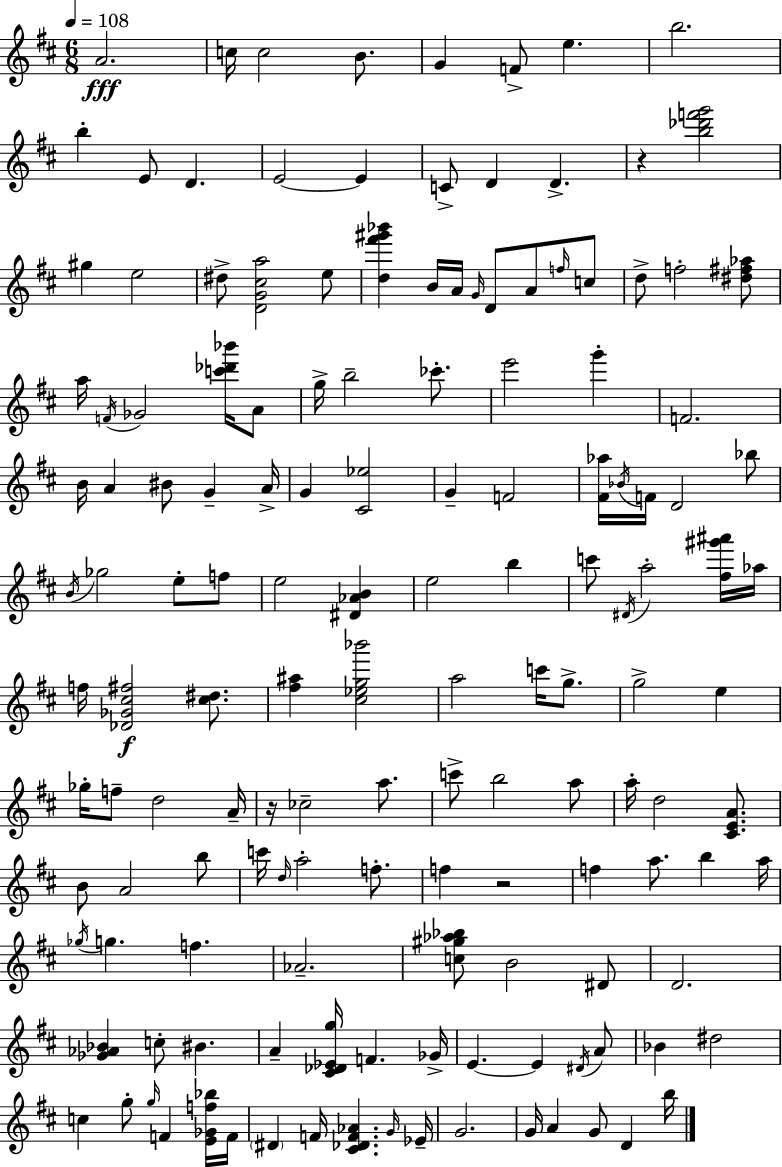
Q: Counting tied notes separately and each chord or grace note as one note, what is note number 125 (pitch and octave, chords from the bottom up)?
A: Bb4